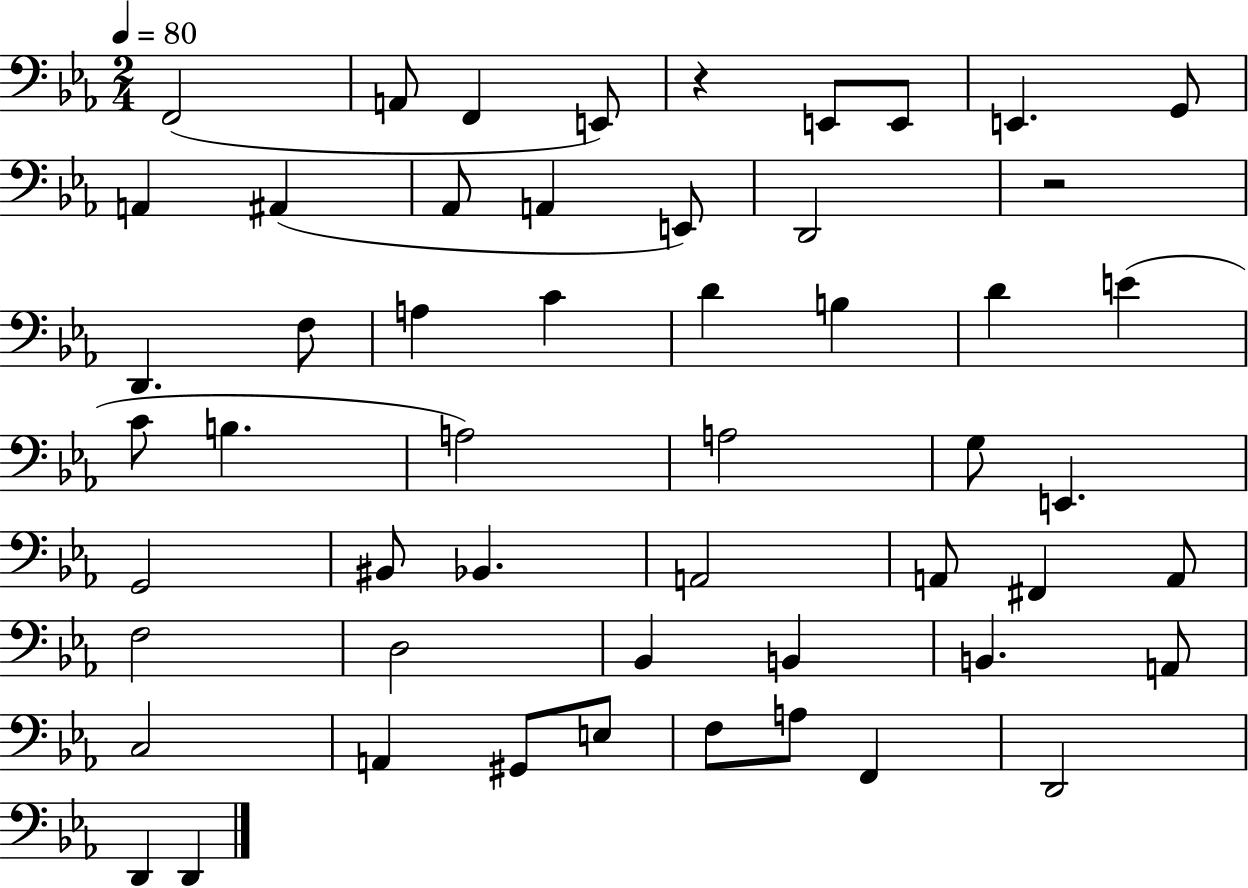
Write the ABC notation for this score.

X:1
T:
M:2/4
L:1/8
Q:1/4=80
K:Eb clef=bass
(F,,4 | =A,, F,,2 =E,,) | z2 =E,, =E,, | =E,,3 G,, |
=A,,2 (^A,,2 | A,, =A,,2 =E,,) | D,,4 | z4 |
D,,3 F, | =A,2 C2 | D2 =B,2 | D2 (=E2 |
C =B,3 | =A,4) | =A,4 | G, =E,,3 |
G,,4 | ^B,, _B,,3 | =A,,4 | =A,, ^F,,2 =A,, |
F,4 | D,4 | B,,2 =B,,2 | =B,,3 =A,, |
C,4 | =A,,2 ^G,, =E, | F, =A, F,,2 | D,,4 |
D,,2 D,,2 |]